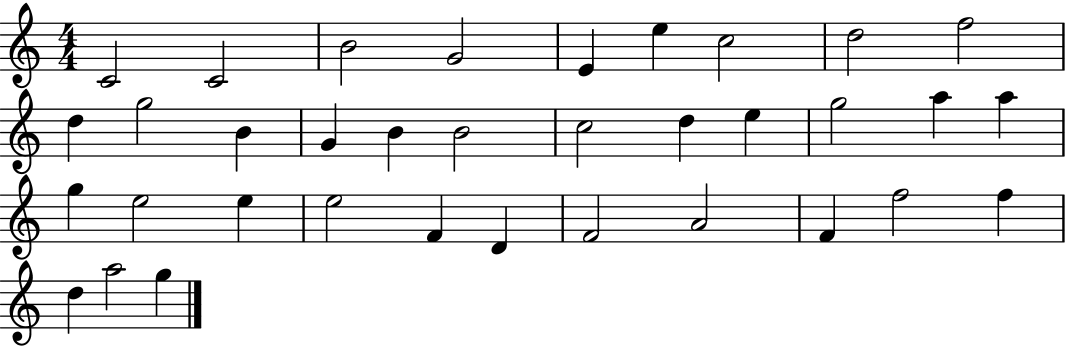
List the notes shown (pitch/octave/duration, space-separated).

C4/h C4/h B4/h G4/h E4/q E5/q C5/h D5/h F5/h D5/q G5/h B4/q G4/q B4/q B4/h C5/h D5/q E5/q G5/h A5/q A5/q G5/q E5/h E5/q E5/h F4/q D4/q F4/h A4/h F4/q F5/h F5/q D5/q A5/h G5/q